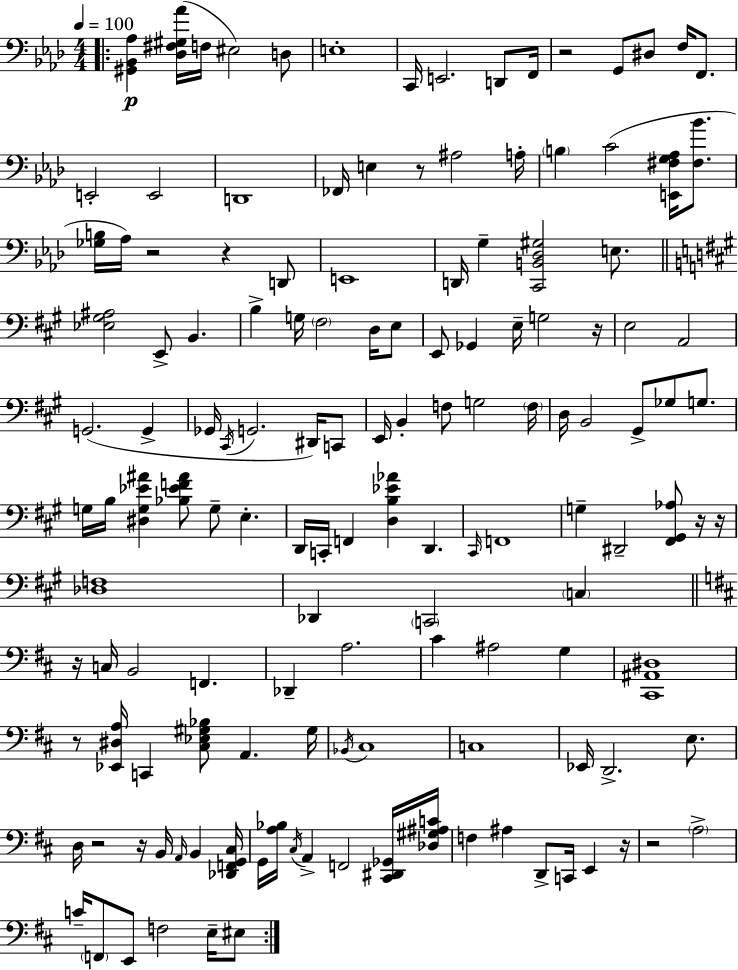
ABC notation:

X:1
T:
M:4/4
L:1/8
Q:1/4=100
K:Ab clef=bass
|: !p![^G,,B,,A,]2 ([D,^F,^G,A]/2 =F,/2 ^E,4) =D, | .=E,8 | C,,/2 =E,,6 =D,, F,,/2 | z4 G,, ^D, F,/2 F,,3/2 |
.=E,,4 =E,,4 | =D,,8 | _F,,/2 =E,2 z ^A,4 .=A,/2 | =B,2 (C4 [=E,,^F,G,A,]/2 [^F,_B]3/2 |
[_G,=B,]/2 A,/2) z4 z2 =D,, | =E,,8 | =D,,/2 !tenuto!G,2 [C,,=B,,_D,^G,]4 =E,3/2 ||
K:A clef=bass
[_E,G,^A,]4 !accent!=E,, B,,3 | !accent!B,2 =G,/2 F,4 D,/2 E, | E,, _G,,2 !tenuto!E,/2 =G,4 z/2 | E,4 A,,4 |
(=G,,6 !accent!=G,,2 | _G,,/2 {/C,,/2} =G,,6 ^D,,/2) =C,, | E,,/2 .B,,2 =F, =G,4 =F,/2 | D,/2 B,,4 !accent!G,, _G, =G,3/2 |
=G,/2 B,/2 [^D,=G,_E^A]2 [_B,_E=F^A] !tenuto!=G, .=E,3 | D,,/2 .=C,,/2 =F,,2 [D,B,_E_A]2 D,,3 | {C,,/2} =F,,8 | !tenuto!=G,2 !tenuto!^D,,4 [F,,^G,,_A,] z/2 z/2 |
[_D,=F,]8 | _D,,2 =C,,4 =C,2 ||
K:Bm clef=bass
z/2 =C,/2 B,,4 =F,,3 | !tenuto!_D,,2 A,6 | C2 ^A,4 G,2 | [C,,^A,,^D,]8 |
z [_E,,^D,A,]/2 =C,,2 [^C,_E,^G,_B,] A,,3 ^G,/2 | {/_B,,/2} C,8 | =C,8 | _E,,/2 !accent!D,,6 =E,3/2 |
D,/2 z4 z/2 B,,/2 {A,,/2} B,,2 [_D,,=F,,G,,C,]/2 | G,,/2 [A,_B,]/2 {/C,/2} !accent!A,,2 =F,,4 [C,,^D,,_G,,]/2 [_D,^G,^A,=C]/2 | =F,2 ^A,2 !accent!D,, =C,,/2 E,,2 z/2 | z4 !accent!A,4 |
!tenuto!=C/2 =F,, E,, =F,4 !tenuto!E,/2 ^E, :|